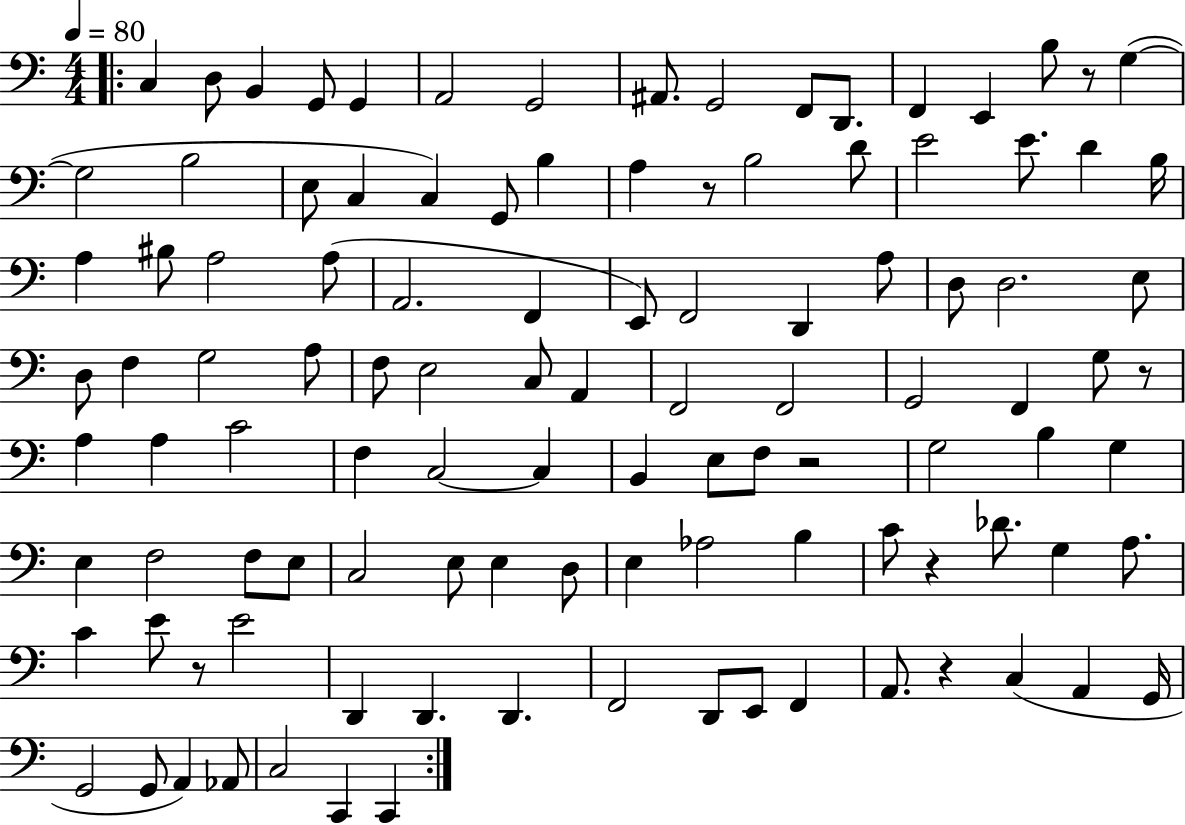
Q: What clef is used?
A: bass